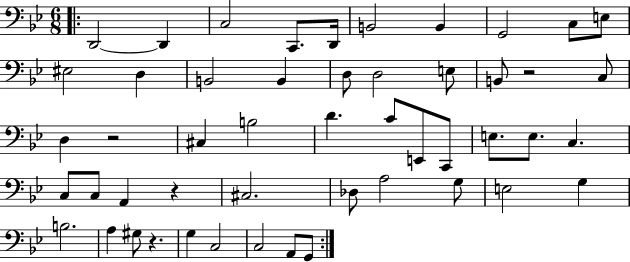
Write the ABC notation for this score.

X:1
T:
M:6/8
L:1/8
K:Bb clef=bass
|: D,,4- D,,2 | C,4 C,,3/2 D,,/2 | =B,,4 =B,,2 | G,,4 C, =E, |
^E,4 D,2 | =B,,4 =B,,2 | D, D,4 =E, | =B,, z4 C, |
D,2 z4 | ^C,2 =B,4 | D3 C =E,, C,, | =E,3/2 =E,3/2 C,3 |
C, C, A,,2 z2 | ^C,6 | _D, A,4 G, | =E,4 G,2 |
=B,6 | A,2 ^G, z3 | G,2 C,4 | C,4 A,, G,, :|